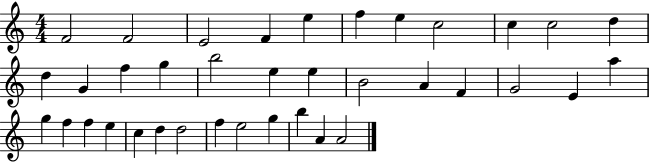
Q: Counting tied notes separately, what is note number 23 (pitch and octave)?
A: E4